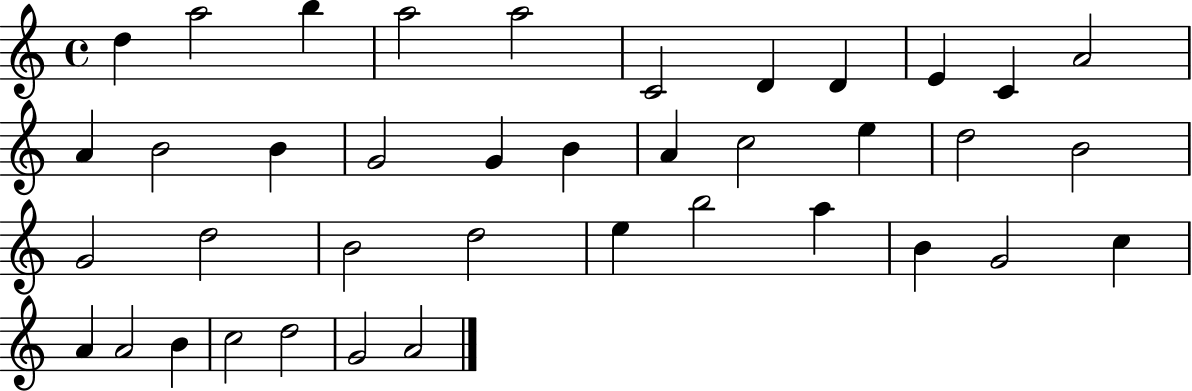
D5/q A5/h B5/q A5/h A5/h C4/h D4/q D4/q E4/q C4/q A4/h A4/q B4/h B4/q G4/h G4/q B4/q A4/q C5/h E5/q D5/h B4/h G4/h D5/h B4/h D5/h E5/q B5/h A5/q B4/q G4/h C5/q A4/q A4/h B4/q C5/h D5/h G4/h A4/h